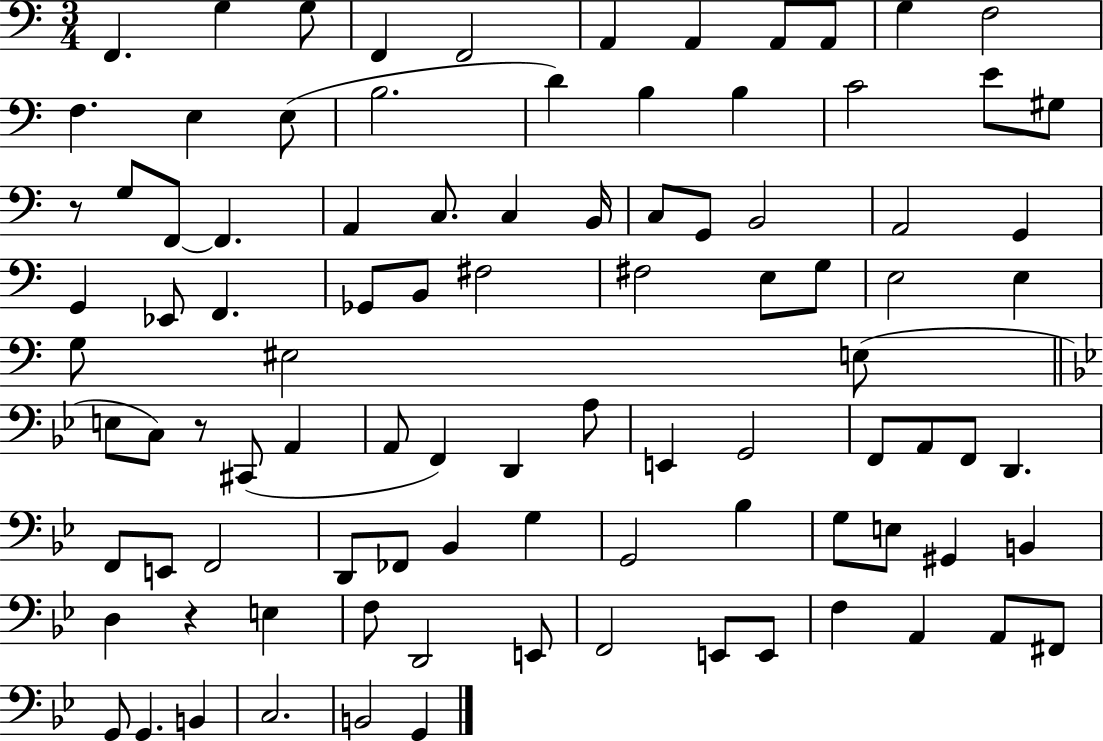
{
  \clef bass
  \numericTimeSignature
  \time 3/4
  \key c \major
  f,4. g4 g8 | f,4 f,2 | a,4 a,4 a,8 a,8 | g4 f2 | \break f4. e4 e8( | b2. | d'4) b4 b4 | c'2 e'8 gis8 | \break r8 g8 f,8~ f,4. | a,4 c8. c4 b,16 | c8 g,8 b,2 | a,2 g,4 | \break g,4 ees,8 f,4. | ges,8 b,8 fis2 | fis2 e8 g8 | e2 e4 | \break g8 eis2 e8( | \bar "||" \break \key bes \major e8 c8) r8 cis,8( a,4 | a,8 f,4) d,4 a8 | e,4 g,2 | f,8 a,8 f,8 d,4. | \break f,8 e,8 f,2 | d,8 fes,8 bes,4 g4 | g,2 bes4 | g8 e8 gis,4 b,4 | \break d4 r4 e4 | f8 d,2 e,8 | f,2 e,8 e,8 | f4 a,4 a,8 fis,8 | \break g,8 g,4. b,4 | c2. | b,2 g,4 | \bar "|."
}